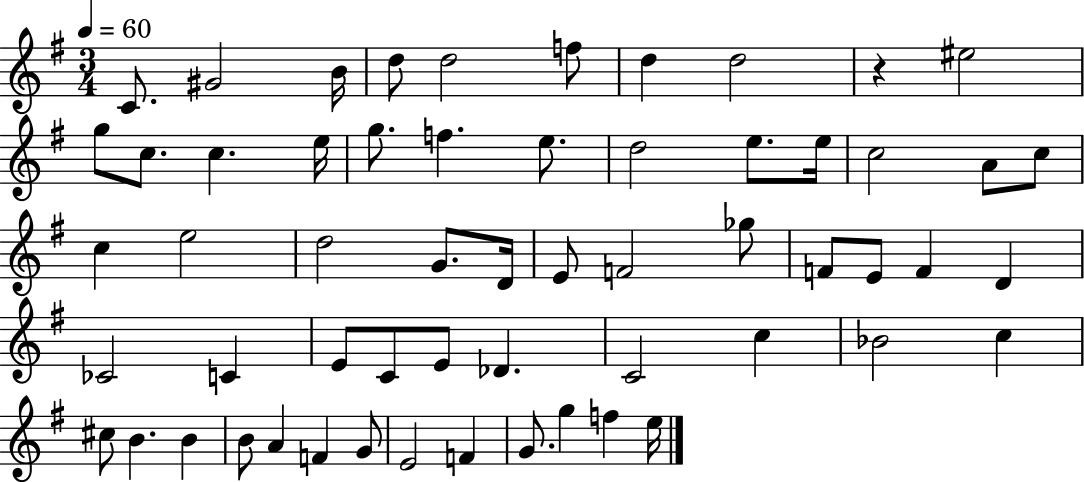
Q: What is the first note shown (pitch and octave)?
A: C4